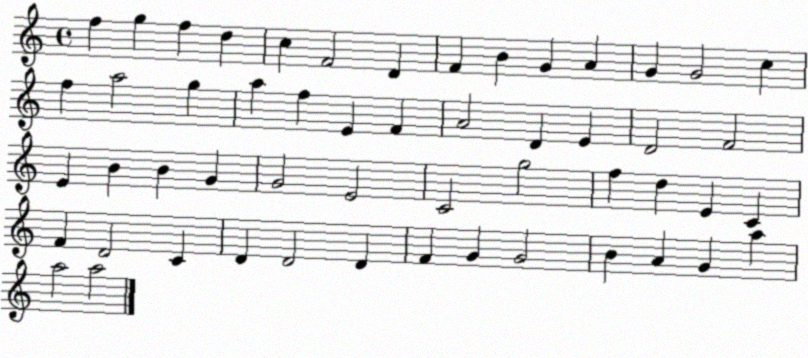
X:1
T:
M:C
L:1/8
K:C
f2 g2 f2 d2 | c2 F4 D2 | F2 B2 G2 A2 | G2 G4 c2 |
f2 a4 g2 | a2 f2 E2 F2 | A4 D2 E2 | D4 F4 |
E2 B2 B2 G2 | G4 E4 | C4 g4 | f2 d2 E2 C2 |
F2 D4 C2 | D2 D4 D2 | F2 G2 G4 | B2 A2 G2 a2 |
a4 a4 |]